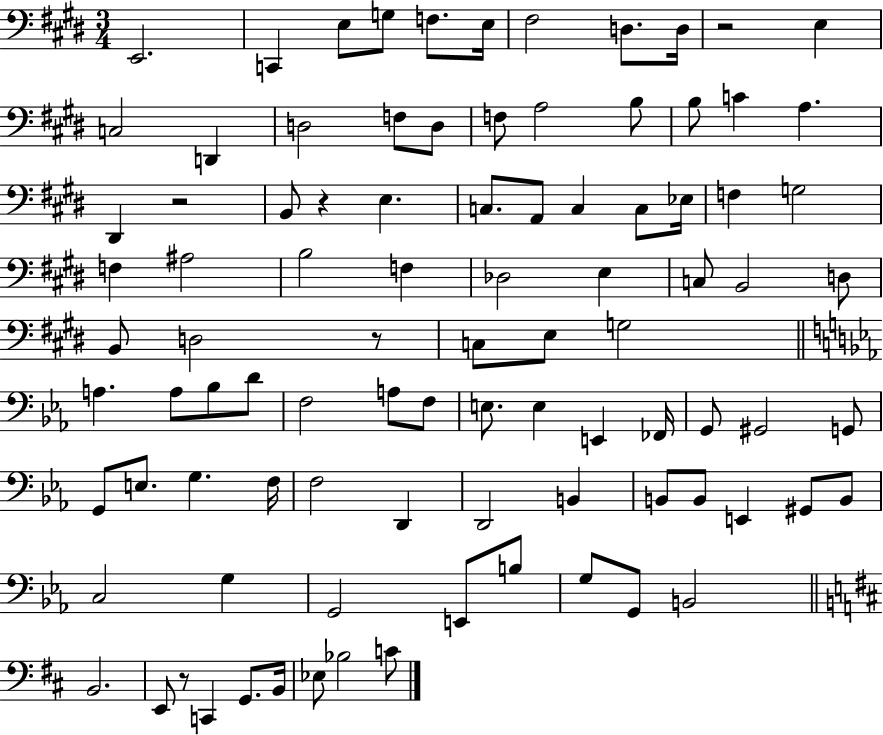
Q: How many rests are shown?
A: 5